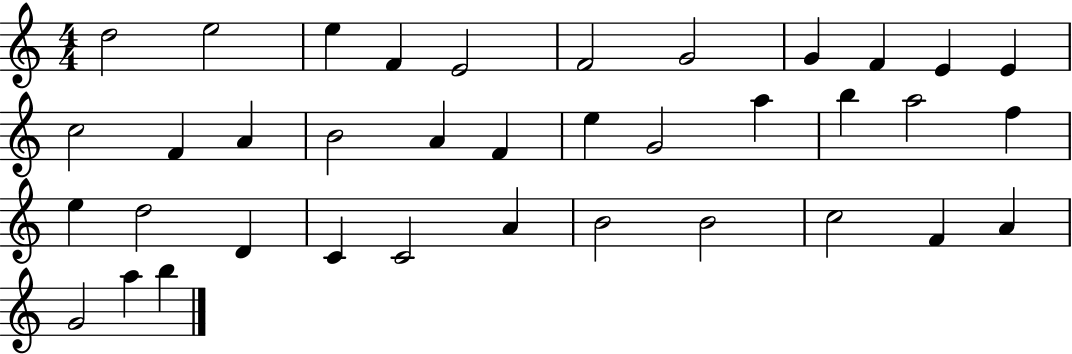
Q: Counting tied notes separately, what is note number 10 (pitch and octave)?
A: E4